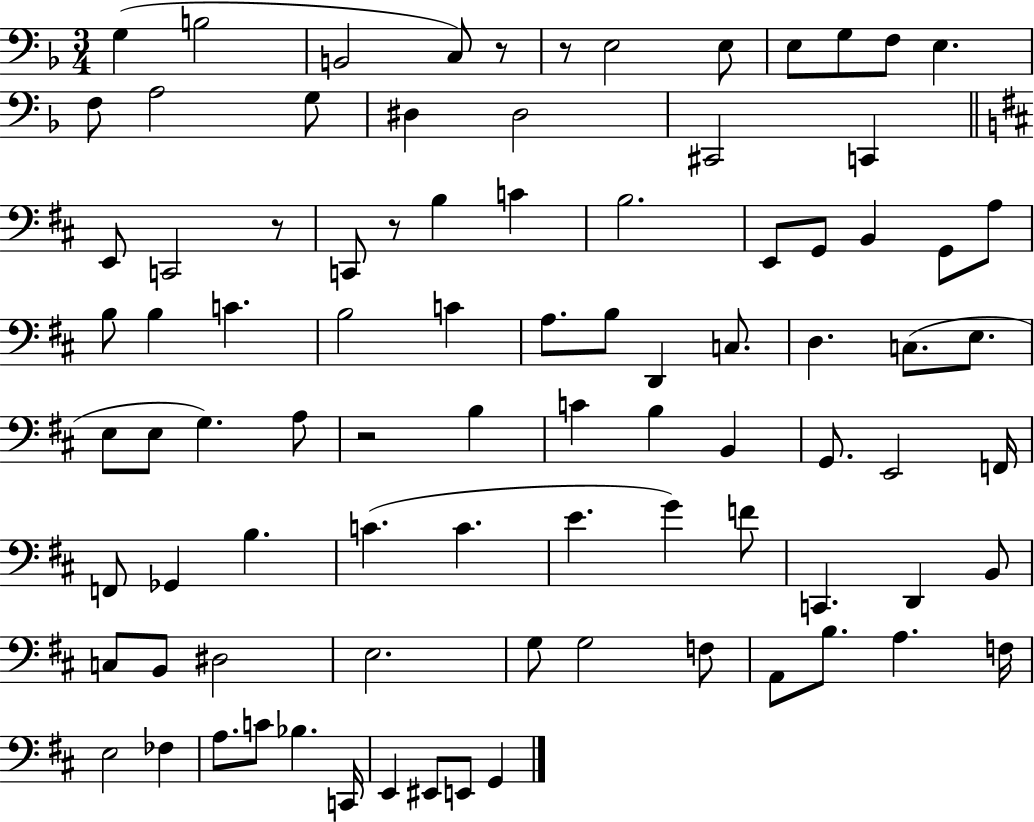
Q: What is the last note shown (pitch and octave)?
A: G2